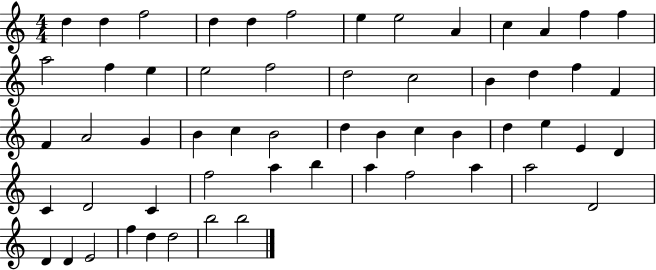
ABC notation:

X:1
T:
M:4/4
L:1/8
K:C
d2 d2 f4 | d2 d2 f4 | e2 e4 A2 | c2 A2 f2 f2 |
a4 f2 e2 | e4 f4 | d4 c4 | B2 d2 f2 F2 |
F2 A4 G2 | B2 c2 B4 | d2 B2 c2 B2 | d2 e2 E2 D2 |
C2 D4 C2 | f4 a2 b2 | a2 f4 a2 | a4 D4 |
D2 D2 E4 | f2 d2 d4 | b4 b4 |]